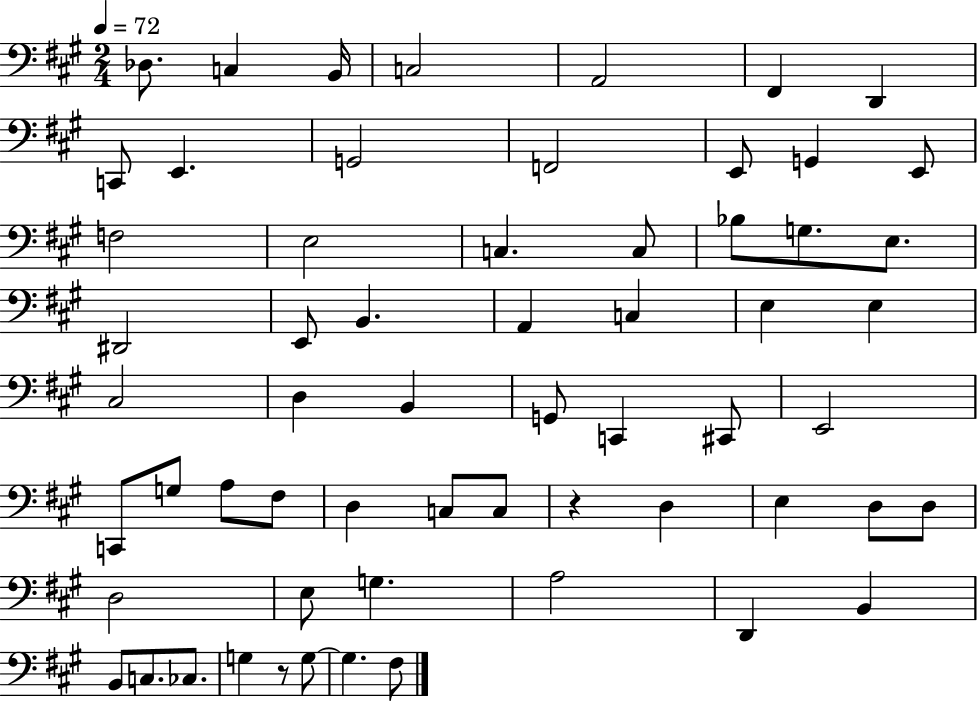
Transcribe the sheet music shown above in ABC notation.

X:1
T:
M:2/4
L:1/8
Q:1/4=72
K:A clef=bass
_D,3/2 =C,2 B,,/2 | =C,4 | A,,4 | F,,2 D,,2 |
=C,, E,,3 | =G,,4 | =F,,4 | E,, =G,,2 E,, |
=F,4 | E,4 | =C,3 =C, | _B, =G,3/2 E,3/2 |
^D,,4 | E,, B,,3 | A,,2 =C,2 | E,2 E,2 |
C,4 | D,2 B,,2 | =G,, =C,,2 ^C,, | E,,4 |
=C,, =G, A, F, | D,2 =C, =C, | z2 D,2 | E,2 D, D, |
D,4 | E, =G,3 | A,4 | D,,2 B,,2 |
B,, =C,3/2 _C,3/2 | =G,2 z =G,- | =G,3 F, |]